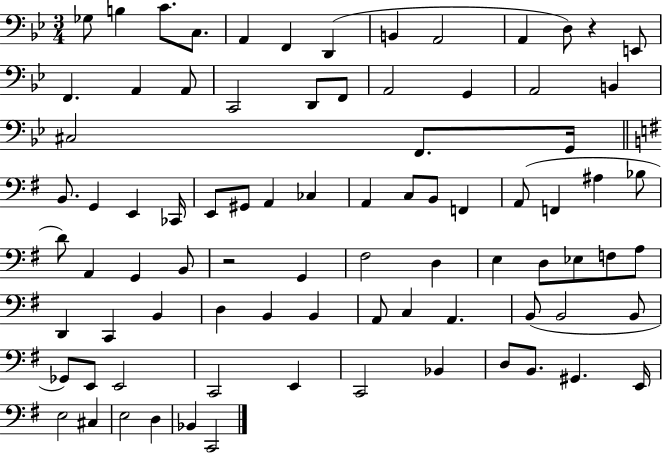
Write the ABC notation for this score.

X:1
T:
M:3/4
L:1/8
K:Bb clef=bass
_G, =B,2 C3/2 C,3/2 | A,,2 F,,2 (D,,2 | =B,,2 A,,4 | A,,2 D,) z2 =E,, |
F,,3 A,,2 A,, | C,,4 D,, F,, | A,,4 G,,2 | A,,4 =B,,2 |
^C,4 F,,3/2 G,,/2 ||
K:G clef=bass
B,,3/2 G,,2 E,,2 _C,,/2 | E,, ^G,, A,,2 _C,2 | A,,2 C, B,, =F,,2 | (A,, =F,,2 ^A,2 _B, |
D) A,,2 G,,2 B,, | z4 G,,2 | F,4 D,2 | E,2 D, _E, =F, A, |
D,,2 C,,2 B,,2 | D,2 B,,2 B,,2 | A,, C,2 A,,3 | (B,, B,,4 B,, |
_G,,) E,, E,,4 | C,,4 E,,2 | C,,4 _B,,2 | D, B,,3/2 ^G,,3 E,,/2 |
E,4 ^C,2 | E,4 D,2 | _B,,2 C,,4 |]